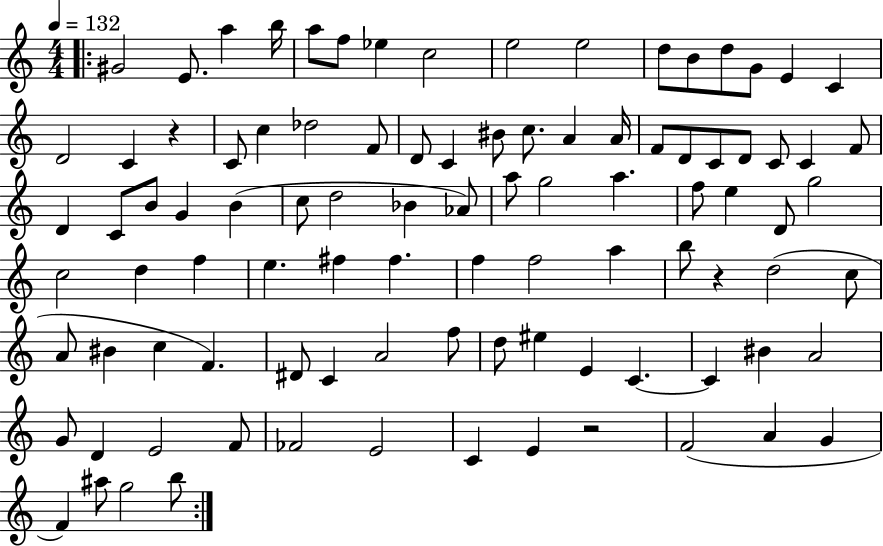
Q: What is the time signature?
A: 4/4